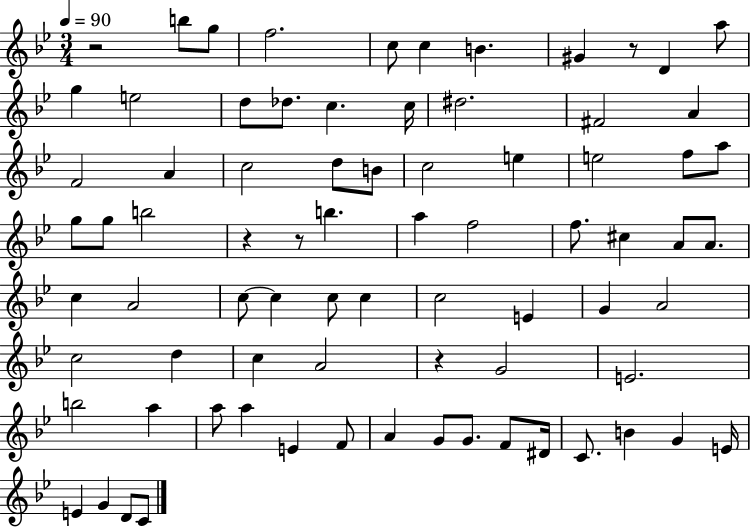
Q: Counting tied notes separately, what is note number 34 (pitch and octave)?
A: F5